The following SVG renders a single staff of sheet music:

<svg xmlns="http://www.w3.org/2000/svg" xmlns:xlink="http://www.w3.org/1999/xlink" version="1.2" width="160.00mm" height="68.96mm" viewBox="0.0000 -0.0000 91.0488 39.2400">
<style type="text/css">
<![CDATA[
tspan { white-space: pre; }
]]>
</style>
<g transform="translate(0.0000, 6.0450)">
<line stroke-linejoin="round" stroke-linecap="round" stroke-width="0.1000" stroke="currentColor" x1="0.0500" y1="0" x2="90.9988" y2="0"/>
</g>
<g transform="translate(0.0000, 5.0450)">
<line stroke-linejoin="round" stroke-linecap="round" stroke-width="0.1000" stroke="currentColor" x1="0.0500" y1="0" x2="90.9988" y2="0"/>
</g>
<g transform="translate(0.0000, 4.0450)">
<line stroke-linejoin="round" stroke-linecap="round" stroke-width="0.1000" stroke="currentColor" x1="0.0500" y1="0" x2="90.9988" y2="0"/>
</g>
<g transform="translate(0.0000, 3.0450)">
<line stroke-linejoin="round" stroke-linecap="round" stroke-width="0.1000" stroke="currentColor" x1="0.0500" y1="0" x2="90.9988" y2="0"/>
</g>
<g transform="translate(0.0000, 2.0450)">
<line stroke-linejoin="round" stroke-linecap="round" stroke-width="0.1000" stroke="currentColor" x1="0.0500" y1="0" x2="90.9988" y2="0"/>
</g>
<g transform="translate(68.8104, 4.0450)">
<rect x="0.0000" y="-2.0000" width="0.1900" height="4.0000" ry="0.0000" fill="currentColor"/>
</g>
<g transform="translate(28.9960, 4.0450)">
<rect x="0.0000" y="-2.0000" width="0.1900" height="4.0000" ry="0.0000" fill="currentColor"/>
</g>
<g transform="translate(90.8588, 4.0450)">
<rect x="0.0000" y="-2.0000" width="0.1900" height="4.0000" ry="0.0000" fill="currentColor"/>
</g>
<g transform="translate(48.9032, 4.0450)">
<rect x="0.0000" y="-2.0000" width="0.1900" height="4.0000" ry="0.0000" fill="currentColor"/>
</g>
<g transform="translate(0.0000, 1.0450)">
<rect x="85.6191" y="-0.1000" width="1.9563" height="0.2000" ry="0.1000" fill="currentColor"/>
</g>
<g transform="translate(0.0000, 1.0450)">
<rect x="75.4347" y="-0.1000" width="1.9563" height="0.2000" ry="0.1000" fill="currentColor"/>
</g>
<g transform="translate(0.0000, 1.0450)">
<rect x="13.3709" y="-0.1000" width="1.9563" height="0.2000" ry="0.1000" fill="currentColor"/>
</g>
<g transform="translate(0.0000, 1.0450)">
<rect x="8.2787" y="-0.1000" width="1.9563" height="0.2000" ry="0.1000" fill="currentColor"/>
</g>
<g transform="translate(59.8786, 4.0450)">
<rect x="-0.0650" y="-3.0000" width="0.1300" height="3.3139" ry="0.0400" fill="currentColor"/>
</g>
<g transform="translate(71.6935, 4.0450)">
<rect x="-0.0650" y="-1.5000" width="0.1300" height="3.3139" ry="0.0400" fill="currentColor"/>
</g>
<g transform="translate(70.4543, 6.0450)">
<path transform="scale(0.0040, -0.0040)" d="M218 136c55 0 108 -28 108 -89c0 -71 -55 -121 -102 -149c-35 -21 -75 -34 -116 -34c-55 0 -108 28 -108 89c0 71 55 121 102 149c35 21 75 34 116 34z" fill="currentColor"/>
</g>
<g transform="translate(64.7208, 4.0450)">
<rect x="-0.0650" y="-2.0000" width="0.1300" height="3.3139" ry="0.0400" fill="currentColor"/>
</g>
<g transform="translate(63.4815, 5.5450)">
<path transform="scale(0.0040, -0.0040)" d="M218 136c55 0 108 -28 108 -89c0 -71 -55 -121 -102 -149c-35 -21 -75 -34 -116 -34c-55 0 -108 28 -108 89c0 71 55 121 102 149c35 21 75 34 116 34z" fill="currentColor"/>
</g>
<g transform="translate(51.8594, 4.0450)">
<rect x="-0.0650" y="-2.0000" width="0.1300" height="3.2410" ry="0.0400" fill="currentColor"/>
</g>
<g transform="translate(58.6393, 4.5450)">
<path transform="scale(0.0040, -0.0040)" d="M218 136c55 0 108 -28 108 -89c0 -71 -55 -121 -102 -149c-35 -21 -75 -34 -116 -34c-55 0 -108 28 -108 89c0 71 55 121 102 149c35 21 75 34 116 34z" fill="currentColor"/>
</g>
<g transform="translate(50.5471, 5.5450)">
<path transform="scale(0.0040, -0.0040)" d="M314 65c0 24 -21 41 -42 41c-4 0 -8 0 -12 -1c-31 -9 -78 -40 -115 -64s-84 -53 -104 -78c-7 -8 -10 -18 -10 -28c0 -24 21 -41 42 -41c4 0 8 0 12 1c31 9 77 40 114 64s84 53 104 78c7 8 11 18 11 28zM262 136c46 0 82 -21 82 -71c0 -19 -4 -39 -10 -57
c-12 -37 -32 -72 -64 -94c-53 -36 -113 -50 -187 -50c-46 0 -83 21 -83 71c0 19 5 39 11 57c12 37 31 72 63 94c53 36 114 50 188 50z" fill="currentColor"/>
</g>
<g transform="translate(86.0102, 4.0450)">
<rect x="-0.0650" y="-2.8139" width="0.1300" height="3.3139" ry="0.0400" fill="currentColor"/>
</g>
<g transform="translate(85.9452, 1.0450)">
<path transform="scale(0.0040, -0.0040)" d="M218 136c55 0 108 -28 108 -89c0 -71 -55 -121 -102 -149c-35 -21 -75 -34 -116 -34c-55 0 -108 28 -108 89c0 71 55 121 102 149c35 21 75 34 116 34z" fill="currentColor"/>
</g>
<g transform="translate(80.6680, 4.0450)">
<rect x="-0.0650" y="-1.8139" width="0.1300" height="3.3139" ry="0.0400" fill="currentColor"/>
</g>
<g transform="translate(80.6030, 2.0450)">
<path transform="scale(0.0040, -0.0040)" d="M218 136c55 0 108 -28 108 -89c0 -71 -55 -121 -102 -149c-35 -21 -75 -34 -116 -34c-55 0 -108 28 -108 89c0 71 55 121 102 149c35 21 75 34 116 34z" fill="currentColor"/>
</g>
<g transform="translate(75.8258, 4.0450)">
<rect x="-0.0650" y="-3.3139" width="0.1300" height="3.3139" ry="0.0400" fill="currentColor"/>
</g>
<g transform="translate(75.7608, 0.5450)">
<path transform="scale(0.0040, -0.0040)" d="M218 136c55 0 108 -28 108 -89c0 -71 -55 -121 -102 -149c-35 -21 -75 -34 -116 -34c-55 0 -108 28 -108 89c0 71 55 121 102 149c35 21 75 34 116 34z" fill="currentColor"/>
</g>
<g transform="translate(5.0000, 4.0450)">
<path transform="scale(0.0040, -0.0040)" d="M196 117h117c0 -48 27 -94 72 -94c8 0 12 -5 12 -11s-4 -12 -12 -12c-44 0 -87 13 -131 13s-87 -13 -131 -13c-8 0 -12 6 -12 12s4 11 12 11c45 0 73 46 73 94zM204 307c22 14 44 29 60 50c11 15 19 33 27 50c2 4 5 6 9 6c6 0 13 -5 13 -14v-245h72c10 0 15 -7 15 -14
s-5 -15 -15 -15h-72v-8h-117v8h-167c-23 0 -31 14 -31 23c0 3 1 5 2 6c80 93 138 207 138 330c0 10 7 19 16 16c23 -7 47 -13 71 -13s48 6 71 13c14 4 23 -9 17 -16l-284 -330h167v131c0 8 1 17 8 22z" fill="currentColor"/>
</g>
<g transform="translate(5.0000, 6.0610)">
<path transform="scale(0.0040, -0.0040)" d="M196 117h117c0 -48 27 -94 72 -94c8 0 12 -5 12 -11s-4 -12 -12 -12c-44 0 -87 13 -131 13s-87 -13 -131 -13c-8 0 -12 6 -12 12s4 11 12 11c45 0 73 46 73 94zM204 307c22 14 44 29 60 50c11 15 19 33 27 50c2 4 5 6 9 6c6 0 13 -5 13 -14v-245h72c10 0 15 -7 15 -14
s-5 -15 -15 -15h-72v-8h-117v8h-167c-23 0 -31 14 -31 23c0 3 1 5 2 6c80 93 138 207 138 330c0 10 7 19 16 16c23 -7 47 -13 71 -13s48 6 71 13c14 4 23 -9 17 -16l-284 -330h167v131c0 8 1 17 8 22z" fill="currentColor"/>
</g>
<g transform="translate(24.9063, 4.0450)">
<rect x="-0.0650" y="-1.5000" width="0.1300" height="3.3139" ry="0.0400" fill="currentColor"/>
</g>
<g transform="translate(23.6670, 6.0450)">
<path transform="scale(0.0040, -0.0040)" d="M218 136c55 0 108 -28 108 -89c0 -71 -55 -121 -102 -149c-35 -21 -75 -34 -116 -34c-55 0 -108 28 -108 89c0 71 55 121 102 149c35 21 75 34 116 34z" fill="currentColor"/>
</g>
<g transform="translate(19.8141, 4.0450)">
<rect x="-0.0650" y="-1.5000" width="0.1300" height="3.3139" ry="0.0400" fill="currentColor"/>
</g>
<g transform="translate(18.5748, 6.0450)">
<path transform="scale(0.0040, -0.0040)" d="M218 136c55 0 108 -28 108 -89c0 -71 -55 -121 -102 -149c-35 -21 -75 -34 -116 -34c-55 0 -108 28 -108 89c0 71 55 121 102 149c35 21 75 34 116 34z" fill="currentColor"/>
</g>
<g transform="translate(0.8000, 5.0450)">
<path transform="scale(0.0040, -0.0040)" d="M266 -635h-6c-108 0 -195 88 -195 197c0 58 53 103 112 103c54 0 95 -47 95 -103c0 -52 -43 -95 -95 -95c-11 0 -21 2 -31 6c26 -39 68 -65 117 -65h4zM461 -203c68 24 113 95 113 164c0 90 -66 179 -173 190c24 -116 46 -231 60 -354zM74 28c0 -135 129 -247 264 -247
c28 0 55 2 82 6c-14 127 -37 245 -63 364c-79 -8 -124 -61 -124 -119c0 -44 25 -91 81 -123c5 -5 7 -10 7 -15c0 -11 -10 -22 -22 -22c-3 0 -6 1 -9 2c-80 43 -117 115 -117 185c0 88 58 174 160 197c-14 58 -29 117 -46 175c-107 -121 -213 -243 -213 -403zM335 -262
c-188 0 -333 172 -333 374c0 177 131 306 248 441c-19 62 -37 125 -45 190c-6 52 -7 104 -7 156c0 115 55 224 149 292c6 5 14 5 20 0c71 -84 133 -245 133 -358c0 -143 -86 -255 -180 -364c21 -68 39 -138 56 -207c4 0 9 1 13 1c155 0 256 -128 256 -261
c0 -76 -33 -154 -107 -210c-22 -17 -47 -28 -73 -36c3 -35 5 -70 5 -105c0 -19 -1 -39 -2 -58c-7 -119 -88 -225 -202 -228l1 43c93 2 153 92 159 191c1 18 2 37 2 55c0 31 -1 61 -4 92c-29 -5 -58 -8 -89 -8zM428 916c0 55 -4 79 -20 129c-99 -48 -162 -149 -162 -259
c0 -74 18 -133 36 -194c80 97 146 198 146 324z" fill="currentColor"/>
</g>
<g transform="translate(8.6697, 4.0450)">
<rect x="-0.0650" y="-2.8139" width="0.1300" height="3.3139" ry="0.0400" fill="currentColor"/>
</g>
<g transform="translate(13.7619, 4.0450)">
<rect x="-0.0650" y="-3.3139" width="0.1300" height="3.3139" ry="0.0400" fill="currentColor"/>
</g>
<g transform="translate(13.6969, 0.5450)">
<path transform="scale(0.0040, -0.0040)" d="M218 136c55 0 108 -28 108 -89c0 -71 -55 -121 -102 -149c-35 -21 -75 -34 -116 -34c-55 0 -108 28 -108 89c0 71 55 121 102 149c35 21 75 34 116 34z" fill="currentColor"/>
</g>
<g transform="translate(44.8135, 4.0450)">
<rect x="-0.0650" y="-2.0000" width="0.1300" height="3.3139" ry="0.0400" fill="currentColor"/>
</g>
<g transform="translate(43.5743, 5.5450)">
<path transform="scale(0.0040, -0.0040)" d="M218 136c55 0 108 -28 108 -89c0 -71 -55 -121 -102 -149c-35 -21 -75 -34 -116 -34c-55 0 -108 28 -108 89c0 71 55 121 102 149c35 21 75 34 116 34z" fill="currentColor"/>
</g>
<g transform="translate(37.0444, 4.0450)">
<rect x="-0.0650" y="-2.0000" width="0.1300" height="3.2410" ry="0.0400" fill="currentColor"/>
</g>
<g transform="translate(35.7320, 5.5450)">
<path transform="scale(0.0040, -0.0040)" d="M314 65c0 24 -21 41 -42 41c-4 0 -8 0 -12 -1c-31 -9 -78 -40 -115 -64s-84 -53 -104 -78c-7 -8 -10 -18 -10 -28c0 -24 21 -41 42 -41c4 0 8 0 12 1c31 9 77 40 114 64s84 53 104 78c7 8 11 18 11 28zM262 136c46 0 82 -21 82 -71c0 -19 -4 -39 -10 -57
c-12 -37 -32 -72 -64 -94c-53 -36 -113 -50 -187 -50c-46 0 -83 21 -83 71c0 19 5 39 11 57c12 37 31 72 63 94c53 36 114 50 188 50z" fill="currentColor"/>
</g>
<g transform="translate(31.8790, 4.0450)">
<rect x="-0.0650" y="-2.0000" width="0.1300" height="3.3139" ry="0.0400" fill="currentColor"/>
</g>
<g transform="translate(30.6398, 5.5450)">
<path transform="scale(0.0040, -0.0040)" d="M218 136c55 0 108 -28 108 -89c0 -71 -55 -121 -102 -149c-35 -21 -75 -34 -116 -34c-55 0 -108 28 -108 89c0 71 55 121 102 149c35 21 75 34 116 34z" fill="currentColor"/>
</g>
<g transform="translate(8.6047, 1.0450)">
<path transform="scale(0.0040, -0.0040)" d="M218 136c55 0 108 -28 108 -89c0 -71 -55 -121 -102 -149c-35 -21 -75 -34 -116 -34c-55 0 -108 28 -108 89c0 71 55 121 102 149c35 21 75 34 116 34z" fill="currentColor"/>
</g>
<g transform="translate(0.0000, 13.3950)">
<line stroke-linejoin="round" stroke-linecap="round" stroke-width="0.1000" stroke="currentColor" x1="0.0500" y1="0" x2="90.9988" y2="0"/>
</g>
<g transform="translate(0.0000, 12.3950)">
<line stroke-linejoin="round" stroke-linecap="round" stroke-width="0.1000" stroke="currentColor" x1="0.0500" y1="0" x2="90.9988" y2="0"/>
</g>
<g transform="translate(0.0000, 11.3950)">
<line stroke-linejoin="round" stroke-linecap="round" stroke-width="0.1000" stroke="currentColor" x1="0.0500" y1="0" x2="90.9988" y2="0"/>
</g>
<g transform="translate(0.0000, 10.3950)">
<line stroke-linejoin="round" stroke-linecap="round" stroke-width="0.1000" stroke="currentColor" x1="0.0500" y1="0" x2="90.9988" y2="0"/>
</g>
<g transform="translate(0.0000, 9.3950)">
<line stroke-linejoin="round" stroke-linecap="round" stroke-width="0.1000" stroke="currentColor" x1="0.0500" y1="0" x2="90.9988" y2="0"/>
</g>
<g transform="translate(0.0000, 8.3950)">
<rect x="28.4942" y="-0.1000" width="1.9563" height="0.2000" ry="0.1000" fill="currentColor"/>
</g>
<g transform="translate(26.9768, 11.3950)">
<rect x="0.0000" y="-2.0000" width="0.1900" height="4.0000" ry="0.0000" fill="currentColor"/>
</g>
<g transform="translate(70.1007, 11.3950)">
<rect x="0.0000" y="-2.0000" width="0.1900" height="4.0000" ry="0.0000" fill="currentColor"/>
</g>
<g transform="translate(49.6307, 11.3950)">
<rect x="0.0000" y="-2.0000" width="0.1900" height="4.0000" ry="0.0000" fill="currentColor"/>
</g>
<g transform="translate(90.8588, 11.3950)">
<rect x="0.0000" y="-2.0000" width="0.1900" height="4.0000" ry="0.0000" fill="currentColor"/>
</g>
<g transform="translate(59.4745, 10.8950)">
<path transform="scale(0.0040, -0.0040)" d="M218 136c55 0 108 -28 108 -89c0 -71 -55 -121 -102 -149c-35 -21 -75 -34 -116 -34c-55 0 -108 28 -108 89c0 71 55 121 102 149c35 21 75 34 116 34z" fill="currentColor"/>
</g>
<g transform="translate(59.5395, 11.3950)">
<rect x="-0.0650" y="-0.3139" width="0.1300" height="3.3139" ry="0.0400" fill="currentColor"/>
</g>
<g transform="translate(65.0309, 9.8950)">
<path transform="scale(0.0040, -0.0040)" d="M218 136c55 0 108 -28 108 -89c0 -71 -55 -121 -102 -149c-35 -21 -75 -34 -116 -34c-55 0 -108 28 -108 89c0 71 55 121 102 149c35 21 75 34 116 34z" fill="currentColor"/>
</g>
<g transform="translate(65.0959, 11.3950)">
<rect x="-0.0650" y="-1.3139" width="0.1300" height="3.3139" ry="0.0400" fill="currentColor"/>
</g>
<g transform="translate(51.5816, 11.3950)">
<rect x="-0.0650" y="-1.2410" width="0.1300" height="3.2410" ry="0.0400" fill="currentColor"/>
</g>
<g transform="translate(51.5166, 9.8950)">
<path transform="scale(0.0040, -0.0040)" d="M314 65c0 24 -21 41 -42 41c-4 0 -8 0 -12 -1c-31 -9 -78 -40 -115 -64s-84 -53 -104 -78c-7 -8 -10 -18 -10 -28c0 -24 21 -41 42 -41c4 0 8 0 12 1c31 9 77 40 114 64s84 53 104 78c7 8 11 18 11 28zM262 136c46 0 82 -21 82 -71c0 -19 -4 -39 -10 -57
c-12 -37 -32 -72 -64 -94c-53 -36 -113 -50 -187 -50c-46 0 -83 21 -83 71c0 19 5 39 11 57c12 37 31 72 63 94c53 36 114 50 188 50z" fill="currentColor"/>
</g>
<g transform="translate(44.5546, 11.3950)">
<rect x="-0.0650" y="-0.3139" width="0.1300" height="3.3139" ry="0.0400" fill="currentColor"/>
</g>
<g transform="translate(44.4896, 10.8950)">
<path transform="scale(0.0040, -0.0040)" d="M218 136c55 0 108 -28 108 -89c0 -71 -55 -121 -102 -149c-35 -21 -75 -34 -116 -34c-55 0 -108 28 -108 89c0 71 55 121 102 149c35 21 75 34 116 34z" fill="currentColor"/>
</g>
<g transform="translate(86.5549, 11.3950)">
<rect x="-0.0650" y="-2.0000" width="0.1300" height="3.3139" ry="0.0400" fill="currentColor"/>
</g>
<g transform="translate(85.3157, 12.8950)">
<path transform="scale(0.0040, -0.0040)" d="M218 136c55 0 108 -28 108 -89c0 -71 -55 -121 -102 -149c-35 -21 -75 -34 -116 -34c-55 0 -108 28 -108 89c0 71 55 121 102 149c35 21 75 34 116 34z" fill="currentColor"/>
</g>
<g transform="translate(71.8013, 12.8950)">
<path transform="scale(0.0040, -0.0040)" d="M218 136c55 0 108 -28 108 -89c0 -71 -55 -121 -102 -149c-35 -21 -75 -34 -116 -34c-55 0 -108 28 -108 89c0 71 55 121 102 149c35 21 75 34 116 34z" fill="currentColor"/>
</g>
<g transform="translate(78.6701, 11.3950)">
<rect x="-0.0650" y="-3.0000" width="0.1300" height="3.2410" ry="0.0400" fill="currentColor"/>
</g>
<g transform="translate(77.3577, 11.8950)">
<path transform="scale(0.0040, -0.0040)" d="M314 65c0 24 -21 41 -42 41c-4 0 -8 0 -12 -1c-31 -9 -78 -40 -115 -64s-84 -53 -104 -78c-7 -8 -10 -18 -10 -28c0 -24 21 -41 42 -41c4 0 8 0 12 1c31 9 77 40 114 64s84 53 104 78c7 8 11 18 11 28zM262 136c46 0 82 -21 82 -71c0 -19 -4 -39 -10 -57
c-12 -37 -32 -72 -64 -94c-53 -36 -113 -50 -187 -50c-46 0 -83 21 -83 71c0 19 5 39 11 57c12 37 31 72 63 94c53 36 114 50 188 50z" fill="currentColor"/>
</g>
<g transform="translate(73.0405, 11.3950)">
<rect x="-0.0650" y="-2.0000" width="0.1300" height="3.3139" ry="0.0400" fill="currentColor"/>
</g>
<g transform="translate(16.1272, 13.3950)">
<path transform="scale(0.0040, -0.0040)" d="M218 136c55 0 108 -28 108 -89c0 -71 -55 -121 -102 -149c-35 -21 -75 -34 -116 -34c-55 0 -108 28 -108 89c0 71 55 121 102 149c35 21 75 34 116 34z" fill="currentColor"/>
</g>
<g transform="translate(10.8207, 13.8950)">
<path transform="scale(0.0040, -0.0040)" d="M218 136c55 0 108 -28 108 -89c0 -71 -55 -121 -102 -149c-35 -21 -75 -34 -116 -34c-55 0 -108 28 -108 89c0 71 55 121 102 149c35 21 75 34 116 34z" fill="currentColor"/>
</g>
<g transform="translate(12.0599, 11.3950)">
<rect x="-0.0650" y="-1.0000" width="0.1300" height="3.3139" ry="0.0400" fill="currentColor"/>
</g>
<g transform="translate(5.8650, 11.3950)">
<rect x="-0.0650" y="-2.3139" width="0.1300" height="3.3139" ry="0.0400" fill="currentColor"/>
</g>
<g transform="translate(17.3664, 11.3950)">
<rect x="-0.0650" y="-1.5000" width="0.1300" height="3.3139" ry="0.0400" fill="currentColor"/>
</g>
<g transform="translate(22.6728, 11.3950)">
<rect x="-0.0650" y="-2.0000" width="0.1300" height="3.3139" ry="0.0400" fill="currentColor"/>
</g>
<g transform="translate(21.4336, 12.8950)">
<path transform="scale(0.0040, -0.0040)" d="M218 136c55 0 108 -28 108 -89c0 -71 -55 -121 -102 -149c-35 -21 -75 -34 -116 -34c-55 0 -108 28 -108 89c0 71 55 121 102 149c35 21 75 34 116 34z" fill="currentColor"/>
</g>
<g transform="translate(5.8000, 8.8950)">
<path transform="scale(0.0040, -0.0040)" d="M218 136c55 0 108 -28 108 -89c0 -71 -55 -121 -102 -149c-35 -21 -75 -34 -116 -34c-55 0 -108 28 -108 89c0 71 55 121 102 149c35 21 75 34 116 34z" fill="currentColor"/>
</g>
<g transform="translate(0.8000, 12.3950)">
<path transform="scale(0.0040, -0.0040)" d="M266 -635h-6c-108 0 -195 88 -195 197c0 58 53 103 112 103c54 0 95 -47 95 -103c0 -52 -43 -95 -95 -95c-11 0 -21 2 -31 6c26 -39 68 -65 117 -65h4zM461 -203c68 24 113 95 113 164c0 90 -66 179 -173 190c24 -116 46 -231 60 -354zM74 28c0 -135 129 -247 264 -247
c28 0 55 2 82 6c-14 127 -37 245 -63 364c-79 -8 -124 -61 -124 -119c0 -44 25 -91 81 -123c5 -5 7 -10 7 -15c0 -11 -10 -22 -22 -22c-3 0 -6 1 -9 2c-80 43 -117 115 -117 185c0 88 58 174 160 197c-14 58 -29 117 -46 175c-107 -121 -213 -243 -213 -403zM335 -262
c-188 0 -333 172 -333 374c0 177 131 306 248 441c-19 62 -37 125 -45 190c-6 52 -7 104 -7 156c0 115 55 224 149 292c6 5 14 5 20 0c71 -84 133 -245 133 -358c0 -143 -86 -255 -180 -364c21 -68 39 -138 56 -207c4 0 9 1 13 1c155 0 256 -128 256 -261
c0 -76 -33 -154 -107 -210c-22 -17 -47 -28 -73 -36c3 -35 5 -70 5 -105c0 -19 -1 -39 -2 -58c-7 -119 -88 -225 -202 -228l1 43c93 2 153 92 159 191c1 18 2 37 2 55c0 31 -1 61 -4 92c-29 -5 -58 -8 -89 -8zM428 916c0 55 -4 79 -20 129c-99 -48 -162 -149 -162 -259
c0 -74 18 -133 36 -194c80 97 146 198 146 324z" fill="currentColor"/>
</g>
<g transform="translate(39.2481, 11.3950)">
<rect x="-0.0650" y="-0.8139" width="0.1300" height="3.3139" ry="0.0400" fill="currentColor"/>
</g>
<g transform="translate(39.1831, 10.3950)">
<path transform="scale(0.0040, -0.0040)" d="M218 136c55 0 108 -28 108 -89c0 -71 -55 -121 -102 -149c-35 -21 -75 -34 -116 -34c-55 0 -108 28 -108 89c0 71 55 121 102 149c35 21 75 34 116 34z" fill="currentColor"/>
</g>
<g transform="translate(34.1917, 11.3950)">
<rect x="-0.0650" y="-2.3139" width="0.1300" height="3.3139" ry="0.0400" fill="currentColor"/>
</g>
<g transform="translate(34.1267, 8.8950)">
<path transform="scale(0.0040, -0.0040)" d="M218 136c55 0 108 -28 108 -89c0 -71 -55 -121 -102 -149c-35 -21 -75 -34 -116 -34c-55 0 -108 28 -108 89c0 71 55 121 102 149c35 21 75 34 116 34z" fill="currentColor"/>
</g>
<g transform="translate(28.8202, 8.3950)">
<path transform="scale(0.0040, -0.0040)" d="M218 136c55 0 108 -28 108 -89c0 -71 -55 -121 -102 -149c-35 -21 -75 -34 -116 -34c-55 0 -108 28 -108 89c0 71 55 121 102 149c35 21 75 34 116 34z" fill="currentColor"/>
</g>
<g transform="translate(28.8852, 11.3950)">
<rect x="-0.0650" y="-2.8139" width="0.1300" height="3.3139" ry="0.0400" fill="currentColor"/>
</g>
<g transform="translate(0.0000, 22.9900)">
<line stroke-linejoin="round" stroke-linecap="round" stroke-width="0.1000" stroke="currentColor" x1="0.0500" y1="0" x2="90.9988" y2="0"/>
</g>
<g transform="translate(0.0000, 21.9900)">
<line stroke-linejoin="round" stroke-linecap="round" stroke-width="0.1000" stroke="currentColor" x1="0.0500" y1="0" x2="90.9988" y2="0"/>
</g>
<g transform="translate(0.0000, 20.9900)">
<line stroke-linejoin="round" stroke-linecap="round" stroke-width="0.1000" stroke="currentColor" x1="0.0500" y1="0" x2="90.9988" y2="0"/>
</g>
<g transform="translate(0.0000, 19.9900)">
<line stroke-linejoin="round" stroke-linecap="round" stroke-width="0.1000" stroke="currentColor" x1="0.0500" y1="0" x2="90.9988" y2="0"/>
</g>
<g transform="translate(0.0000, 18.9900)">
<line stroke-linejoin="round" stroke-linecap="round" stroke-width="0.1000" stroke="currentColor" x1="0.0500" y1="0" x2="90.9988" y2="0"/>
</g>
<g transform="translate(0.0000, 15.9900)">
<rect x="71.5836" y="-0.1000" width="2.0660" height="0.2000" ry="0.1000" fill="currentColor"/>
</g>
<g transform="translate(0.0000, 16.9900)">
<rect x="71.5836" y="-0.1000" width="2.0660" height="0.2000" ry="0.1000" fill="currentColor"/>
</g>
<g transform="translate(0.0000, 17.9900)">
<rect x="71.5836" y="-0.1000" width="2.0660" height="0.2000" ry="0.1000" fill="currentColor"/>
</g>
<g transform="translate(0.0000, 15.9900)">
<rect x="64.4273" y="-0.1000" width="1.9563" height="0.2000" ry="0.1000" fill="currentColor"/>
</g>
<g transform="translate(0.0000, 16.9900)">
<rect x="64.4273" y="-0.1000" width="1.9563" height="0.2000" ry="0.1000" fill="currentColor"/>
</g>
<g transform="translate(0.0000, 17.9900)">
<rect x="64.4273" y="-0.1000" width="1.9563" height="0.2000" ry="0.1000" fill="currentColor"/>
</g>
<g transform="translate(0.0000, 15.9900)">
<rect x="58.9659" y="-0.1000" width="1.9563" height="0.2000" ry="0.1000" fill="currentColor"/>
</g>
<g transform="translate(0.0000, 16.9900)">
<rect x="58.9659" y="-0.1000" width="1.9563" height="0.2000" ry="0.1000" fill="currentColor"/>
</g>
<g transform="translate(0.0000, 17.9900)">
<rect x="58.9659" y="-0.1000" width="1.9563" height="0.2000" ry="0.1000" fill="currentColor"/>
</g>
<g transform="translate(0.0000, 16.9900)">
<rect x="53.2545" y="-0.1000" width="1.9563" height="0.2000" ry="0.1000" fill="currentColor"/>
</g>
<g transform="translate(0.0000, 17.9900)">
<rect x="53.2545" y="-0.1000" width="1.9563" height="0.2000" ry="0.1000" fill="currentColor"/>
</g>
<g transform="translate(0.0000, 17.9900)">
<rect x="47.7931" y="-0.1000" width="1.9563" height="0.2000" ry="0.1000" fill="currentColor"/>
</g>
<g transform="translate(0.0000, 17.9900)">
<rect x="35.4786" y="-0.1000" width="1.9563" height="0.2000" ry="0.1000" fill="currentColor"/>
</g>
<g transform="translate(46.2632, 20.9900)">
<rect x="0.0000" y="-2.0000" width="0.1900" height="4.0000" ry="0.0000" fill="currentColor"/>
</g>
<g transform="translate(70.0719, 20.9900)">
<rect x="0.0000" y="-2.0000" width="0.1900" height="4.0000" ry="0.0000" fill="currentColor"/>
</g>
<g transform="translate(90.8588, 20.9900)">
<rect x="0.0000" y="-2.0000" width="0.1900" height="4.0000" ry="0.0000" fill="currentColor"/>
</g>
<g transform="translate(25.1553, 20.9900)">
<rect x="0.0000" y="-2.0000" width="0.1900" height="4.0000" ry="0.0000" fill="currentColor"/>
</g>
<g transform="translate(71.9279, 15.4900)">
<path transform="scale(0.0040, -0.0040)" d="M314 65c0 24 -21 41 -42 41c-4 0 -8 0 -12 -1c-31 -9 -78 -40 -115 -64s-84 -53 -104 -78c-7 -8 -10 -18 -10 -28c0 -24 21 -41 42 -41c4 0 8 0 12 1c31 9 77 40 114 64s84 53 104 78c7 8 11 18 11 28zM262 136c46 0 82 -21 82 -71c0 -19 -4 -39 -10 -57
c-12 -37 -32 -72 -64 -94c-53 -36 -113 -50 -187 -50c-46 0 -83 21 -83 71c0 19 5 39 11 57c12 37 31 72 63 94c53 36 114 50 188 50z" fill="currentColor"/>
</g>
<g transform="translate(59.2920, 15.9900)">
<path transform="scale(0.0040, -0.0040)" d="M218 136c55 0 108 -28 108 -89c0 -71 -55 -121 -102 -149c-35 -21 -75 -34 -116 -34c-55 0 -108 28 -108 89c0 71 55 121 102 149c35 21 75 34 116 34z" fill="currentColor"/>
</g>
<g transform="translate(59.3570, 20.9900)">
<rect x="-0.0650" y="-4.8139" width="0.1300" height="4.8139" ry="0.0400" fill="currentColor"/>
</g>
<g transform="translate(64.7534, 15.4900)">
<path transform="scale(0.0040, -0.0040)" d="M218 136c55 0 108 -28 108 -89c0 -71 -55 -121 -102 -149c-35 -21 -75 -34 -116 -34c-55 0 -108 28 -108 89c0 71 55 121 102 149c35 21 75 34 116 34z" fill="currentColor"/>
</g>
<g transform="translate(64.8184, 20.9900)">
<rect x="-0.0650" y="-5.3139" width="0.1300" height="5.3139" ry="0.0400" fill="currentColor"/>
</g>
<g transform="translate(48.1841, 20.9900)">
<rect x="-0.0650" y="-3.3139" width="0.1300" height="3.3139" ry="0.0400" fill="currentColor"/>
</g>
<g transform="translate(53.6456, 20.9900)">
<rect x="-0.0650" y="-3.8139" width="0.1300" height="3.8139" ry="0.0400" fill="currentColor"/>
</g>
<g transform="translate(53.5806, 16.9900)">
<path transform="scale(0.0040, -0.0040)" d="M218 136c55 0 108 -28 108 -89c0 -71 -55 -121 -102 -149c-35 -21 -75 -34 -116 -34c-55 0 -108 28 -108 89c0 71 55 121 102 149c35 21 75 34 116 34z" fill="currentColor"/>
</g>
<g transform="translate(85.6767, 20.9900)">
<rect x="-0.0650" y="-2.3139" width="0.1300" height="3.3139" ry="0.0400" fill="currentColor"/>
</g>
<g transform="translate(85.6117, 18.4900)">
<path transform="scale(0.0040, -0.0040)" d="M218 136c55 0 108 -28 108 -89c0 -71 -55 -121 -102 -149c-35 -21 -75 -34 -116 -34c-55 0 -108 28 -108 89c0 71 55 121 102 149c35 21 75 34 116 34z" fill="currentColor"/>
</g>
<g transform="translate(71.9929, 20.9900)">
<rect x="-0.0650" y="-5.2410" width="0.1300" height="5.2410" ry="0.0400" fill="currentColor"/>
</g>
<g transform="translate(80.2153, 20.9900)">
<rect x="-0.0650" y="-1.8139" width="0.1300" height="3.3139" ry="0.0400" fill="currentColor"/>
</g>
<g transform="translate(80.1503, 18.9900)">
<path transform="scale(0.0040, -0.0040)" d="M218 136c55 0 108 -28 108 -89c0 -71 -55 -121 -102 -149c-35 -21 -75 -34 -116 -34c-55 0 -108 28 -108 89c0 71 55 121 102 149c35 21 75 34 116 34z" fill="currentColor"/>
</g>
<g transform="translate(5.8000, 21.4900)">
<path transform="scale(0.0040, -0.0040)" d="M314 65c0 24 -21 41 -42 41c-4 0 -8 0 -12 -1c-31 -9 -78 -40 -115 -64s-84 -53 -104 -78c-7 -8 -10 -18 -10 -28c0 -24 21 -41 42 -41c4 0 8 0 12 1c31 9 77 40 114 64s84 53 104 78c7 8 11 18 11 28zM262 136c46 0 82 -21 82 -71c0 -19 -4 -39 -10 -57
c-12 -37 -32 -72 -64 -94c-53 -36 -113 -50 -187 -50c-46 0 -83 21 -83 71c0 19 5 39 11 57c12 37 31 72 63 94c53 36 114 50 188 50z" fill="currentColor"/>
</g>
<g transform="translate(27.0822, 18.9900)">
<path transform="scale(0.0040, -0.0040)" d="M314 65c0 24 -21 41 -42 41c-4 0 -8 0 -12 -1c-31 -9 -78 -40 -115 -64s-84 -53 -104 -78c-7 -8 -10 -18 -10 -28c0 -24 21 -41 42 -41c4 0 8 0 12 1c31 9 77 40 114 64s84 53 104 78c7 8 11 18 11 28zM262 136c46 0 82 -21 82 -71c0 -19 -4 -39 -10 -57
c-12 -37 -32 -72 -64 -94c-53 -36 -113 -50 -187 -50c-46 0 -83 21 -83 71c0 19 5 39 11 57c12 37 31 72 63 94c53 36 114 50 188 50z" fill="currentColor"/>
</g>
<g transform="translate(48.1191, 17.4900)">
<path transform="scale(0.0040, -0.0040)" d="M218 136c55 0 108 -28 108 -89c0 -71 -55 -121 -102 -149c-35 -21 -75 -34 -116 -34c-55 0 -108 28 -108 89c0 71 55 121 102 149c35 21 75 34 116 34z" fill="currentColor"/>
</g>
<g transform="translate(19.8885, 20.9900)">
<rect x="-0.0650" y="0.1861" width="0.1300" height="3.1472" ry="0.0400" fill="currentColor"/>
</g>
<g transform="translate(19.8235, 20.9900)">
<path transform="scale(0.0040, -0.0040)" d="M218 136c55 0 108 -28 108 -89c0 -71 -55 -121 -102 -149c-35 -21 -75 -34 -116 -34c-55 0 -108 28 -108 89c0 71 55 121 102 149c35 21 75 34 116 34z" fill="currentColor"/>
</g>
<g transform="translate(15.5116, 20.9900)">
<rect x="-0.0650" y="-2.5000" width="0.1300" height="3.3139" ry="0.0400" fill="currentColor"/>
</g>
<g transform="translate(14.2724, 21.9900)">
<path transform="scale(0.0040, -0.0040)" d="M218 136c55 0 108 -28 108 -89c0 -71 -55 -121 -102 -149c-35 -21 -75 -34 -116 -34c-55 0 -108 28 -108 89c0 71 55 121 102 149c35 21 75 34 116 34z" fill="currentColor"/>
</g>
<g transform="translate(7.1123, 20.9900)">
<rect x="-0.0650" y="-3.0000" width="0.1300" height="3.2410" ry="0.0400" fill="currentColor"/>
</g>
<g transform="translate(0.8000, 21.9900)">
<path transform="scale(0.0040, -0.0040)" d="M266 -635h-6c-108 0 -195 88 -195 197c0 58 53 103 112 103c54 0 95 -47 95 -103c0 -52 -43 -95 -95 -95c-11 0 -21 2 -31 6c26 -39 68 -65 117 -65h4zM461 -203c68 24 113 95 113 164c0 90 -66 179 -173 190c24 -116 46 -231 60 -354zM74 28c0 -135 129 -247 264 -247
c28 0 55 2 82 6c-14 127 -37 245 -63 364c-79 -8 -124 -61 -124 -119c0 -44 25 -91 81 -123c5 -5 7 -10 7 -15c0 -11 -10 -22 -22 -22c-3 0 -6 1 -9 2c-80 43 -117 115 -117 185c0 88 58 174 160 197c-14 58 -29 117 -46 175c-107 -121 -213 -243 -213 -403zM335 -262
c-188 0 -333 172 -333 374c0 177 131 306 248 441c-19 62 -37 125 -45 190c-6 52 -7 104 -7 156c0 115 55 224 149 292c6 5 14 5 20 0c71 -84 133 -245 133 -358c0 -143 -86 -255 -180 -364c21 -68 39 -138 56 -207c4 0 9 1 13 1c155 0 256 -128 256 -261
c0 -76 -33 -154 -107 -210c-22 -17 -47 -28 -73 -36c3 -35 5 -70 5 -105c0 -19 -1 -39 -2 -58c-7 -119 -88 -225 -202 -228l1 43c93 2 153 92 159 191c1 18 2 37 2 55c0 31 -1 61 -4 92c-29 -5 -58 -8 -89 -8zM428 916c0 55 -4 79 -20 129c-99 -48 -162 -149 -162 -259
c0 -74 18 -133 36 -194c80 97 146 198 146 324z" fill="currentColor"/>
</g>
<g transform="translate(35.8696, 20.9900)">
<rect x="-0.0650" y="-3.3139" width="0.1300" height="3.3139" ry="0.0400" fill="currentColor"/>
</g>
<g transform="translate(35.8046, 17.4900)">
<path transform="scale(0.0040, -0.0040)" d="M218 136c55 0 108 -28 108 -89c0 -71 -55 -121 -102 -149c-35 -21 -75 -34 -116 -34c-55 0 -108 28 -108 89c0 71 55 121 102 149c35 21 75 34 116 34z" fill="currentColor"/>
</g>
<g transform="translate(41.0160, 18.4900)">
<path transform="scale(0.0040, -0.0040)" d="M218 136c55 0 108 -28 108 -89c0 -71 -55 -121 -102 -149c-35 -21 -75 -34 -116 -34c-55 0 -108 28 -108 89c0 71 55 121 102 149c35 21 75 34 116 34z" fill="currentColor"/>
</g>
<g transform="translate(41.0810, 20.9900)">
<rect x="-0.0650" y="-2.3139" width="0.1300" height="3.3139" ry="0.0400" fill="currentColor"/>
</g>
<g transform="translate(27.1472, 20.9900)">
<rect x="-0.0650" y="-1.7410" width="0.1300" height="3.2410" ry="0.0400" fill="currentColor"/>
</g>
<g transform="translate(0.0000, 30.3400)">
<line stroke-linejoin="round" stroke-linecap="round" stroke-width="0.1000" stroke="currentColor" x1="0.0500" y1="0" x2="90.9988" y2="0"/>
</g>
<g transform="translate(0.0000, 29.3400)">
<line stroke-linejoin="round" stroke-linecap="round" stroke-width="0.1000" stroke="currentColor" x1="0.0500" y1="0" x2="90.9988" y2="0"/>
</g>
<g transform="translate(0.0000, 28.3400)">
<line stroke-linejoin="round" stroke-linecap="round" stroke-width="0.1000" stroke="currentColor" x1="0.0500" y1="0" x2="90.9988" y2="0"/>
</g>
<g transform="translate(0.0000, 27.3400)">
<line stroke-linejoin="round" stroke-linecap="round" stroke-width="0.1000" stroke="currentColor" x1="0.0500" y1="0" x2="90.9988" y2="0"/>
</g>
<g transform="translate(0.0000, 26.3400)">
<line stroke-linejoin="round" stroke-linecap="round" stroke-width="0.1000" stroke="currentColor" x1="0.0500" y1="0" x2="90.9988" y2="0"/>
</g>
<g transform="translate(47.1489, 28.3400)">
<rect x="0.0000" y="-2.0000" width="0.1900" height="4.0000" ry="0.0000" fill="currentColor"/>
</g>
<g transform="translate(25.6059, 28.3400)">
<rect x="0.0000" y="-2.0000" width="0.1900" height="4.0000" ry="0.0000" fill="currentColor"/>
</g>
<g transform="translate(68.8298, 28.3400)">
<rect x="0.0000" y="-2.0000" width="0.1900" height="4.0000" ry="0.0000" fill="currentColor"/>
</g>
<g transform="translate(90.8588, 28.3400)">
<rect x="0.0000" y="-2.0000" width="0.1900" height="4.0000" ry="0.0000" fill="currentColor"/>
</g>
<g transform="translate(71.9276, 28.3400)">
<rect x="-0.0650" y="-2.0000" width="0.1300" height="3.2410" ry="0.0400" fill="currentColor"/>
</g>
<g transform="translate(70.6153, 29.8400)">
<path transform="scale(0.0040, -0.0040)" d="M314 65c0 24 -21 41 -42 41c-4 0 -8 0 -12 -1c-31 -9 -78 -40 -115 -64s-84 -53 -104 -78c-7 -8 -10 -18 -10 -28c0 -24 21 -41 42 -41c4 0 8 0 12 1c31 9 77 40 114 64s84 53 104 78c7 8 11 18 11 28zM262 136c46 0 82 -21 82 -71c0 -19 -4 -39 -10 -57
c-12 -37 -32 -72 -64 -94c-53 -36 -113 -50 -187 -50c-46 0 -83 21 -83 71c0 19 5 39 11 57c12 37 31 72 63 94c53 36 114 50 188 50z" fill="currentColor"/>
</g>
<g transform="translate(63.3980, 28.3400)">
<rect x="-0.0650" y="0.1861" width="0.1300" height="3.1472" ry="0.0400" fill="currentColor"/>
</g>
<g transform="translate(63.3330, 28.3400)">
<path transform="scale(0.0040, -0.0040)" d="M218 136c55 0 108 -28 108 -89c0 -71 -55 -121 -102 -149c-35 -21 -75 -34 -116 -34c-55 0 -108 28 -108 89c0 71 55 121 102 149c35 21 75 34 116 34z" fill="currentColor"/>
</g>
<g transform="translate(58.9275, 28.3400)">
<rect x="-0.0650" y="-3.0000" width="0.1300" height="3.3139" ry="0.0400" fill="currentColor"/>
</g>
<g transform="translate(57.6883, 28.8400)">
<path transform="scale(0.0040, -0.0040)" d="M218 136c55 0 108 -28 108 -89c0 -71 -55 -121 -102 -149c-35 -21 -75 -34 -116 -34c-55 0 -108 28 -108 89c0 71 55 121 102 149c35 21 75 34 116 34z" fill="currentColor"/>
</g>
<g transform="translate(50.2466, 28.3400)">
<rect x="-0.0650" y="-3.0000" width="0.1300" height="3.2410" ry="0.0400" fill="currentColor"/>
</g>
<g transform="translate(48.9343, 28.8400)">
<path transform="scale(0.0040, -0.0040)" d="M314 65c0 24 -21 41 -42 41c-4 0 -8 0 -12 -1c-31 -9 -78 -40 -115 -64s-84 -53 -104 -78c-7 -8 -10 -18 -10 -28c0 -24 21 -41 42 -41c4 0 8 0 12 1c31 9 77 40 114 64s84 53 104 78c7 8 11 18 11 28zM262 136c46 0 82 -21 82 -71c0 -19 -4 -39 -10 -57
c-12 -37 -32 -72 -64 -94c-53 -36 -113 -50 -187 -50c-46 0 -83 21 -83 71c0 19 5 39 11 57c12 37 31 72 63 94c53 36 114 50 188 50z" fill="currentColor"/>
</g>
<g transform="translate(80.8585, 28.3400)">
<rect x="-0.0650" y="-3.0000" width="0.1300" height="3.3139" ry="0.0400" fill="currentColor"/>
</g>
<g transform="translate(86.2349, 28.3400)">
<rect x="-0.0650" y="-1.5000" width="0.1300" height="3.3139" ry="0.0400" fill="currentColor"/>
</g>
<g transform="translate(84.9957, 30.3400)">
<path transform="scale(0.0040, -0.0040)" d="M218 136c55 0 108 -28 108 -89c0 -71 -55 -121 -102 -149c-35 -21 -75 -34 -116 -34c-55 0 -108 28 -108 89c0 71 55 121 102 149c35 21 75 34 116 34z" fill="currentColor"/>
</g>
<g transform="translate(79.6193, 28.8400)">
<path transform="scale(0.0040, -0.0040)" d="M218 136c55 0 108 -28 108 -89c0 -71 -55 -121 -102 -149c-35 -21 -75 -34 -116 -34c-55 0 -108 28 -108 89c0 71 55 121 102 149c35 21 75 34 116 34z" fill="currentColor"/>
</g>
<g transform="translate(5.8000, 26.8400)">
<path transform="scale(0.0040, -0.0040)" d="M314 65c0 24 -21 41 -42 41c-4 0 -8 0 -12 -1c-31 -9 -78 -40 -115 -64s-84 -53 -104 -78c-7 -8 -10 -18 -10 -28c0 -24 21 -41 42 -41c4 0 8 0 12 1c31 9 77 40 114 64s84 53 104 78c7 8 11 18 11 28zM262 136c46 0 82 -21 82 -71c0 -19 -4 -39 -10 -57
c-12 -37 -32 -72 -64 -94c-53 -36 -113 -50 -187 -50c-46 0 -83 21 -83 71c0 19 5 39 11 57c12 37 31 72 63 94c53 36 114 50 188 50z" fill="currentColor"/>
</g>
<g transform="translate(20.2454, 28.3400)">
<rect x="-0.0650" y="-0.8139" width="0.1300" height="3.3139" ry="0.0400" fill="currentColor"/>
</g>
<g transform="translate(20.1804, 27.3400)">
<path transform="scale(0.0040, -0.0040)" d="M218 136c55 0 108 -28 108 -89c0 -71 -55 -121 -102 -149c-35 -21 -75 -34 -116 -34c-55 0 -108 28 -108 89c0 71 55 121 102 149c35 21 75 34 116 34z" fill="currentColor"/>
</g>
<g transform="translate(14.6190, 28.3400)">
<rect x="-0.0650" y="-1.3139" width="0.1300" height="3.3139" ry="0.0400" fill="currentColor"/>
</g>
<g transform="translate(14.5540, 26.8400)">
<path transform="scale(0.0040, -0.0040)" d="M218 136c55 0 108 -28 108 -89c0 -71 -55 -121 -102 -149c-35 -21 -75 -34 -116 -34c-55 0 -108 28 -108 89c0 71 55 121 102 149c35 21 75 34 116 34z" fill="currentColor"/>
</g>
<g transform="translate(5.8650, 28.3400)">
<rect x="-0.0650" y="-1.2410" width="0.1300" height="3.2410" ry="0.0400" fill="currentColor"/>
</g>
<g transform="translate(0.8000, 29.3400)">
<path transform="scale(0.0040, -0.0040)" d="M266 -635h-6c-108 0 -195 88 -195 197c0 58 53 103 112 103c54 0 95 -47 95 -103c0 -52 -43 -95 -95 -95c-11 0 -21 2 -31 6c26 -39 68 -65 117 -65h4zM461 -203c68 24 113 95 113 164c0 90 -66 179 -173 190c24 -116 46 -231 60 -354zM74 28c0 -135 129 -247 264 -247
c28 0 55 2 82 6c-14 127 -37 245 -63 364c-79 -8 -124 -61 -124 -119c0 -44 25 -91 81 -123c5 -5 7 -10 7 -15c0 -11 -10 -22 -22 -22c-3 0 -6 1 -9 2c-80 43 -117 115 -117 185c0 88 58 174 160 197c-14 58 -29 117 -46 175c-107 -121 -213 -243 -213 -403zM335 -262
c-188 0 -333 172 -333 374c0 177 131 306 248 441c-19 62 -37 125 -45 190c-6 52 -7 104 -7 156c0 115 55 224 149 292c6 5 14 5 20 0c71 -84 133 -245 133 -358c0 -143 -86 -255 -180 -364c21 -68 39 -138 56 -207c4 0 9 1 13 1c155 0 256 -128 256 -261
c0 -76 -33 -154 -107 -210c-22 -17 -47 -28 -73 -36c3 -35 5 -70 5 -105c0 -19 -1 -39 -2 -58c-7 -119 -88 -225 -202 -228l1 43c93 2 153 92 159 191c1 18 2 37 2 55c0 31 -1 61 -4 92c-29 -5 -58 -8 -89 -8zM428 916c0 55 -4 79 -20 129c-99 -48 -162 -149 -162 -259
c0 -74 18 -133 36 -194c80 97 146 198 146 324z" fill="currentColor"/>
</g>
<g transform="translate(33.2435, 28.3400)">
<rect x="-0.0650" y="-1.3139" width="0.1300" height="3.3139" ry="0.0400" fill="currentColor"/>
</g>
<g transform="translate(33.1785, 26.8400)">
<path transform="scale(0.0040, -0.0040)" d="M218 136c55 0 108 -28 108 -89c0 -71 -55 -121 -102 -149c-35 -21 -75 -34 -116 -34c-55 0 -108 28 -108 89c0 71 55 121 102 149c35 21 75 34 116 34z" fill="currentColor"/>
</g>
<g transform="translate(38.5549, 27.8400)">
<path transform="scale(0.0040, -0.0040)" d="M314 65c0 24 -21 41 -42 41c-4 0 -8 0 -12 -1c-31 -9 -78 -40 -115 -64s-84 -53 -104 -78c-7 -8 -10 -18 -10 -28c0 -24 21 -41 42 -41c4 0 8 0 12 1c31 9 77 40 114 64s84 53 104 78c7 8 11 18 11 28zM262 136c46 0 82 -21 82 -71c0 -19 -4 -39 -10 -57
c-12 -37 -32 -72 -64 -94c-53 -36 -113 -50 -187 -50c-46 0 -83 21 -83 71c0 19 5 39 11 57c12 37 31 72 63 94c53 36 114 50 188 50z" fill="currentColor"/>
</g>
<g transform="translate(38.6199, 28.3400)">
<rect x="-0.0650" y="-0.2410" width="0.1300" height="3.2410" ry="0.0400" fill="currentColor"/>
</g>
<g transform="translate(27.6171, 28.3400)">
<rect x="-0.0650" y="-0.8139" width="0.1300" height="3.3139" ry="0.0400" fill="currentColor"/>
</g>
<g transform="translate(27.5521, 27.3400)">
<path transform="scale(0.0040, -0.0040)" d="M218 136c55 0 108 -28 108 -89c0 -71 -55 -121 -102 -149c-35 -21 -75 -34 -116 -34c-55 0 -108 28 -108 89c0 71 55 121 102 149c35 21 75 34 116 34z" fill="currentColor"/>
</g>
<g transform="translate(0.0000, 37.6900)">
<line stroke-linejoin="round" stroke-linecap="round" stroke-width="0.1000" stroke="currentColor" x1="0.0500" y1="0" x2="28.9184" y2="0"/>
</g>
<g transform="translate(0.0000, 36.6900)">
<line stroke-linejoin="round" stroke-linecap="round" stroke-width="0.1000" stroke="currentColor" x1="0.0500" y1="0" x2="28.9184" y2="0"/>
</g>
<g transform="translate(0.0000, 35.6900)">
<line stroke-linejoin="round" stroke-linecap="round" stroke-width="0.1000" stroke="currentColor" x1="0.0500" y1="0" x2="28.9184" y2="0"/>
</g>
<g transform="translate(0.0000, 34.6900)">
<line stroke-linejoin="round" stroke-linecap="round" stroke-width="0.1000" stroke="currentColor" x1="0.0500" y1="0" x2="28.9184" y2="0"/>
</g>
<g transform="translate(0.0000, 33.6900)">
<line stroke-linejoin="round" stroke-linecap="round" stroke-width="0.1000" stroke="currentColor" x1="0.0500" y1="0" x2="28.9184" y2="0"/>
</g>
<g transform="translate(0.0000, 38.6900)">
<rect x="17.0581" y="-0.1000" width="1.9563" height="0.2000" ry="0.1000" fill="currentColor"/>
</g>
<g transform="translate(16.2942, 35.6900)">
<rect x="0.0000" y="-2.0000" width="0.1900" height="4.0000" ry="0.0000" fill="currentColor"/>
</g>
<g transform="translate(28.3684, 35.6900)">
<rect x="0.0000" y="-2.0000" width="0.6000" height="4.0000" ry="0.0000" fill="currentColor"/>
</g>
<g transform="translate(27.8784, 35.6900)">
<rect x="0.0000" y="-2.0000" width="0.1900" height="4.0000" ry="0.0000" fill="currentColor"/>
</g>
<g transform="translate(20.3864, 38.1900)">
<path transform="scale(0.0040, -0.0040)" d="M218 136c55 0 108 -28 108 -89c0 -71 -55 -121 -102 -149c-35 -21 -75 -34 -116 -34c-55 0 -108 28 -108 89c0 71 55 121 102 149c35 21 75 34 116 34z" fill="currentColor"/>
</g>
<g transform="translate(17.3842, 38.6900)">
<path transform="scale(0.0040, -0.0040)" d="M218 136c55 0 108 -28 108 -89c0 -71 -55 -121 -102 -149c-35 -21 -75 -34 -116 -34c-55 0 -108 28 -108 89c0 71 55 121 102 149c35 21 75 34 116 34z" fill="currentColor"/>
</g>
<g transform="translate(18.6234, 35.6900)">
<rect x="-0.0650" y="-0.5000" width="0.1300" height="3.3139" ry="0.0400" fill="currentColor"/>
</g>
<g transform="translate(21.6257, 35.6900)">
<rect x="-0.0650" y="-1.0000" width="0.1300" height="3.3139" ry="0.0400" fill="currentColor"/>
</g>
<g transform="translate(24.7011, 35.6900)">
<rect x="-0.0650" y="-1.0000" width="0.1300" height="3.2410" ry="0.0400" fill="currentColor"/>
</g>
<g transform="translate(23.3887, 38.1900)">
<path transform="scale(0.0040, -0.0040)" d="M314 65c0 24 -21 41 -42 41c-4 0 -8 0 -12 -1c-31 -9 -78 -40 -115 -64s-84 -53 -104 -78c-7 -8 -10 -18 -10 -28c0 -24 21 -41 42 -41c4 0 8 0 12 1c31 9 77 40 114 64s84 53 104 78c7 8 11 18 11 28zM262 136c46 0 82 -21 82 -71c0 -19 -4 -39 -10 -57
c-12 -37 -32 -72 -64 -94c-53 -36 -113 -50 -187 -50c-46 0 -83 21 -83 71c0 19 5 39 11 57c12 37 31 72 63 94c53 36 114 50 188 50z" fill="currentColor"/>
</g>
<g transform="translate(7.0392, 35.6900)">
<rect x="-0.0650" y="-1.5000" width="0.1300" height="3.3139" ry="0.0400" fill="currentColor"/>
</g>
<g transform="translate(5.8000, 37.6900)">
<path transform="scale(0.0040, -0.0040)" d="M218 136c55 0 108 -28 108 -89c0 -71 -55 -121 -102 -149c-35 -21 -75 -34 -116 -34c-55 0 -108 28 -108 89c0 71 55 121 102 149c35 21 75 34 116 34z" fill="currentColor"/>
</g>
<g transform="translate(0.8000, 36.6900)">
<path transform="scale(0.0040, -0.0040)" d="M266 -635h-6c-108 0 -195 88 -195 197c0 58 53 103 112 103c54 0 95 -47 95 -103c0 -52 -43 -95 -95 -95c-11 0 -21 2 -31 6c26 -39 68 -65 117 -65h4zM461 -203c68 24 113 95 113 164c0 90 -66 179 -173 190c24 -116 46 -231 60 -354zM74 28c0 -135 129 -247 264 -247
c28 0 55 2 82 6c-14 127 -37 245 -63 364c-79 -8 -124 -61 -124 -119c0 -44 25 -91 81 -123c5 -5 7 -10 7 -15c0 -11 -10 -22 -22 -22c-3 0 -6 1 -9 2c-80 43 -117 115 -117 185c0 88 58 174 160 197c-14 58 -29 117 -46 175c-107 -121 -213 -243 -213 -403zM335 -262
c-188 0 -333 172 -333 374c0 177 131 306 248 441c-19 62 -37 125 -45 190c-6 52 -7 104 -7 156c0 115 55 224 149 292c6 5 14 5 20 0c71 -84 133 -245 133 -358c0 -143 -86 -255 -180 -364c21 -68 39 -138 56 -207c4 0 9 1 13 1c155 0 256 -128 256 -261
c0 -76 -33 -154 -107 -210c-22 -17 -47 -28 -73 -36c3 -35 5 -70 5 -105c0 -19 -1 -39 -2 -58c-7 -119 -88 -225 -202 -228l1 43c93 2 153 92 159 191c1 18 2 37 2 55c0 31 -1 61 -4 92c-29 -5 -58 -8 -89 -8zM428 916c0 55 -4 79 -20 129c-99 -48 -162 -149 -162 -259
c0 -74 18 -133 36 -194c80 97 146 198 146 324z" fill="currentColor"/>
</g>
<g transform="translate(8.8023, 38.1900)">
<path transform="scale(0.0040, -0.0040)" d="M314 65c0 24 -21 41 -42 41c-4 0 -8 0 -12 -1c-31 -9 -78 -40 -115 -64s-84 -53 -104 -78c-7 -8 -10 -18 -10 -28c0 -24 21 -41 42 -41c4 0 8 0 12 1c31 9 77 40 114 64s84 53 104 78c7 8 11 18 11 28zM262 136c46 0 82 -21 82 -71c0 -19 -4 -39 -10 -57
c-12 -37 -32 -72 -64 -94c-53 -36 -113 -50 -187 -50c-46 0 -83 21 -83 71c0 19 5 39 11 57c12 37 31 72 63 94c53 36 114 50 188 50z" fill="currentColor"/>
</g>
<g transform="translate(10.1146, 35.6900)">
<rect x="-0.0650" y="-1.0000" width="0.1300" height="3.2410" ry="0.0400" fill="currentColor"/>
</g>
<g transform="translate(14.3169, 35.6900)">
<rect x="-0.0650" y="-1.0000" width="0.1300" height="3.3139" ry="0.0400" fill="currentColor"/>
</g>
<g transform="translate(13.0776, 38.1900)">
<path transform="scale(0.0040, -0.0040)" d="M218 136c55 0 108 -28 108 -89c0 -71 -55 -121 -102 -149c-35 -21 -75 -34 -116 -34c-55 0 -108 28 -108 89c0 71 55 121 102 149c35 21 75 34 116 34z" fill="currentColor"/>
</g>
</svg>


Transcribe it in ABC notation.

X:1
T:
M:4/4
L:1/8
K:C
a2 b2 E2 E2 | F2 F4 F2 | F4 A2 F2 | E2 b2 f2 a2 |
g2 D2 E2 F2 | a2 g2 d2 c2 | e4 c2 e2 | F2 A4 F2 |
A4 G2 B2 | f4 b2 g2 | b2 c'2 e'2 f'2 | f'4 f2 g2 |
e4 e2 d2 | d2 e2 c4 | A4 A2 B2 | F4 A2 E2 |
E2 D4 D2 | C2 D2 D4 |]